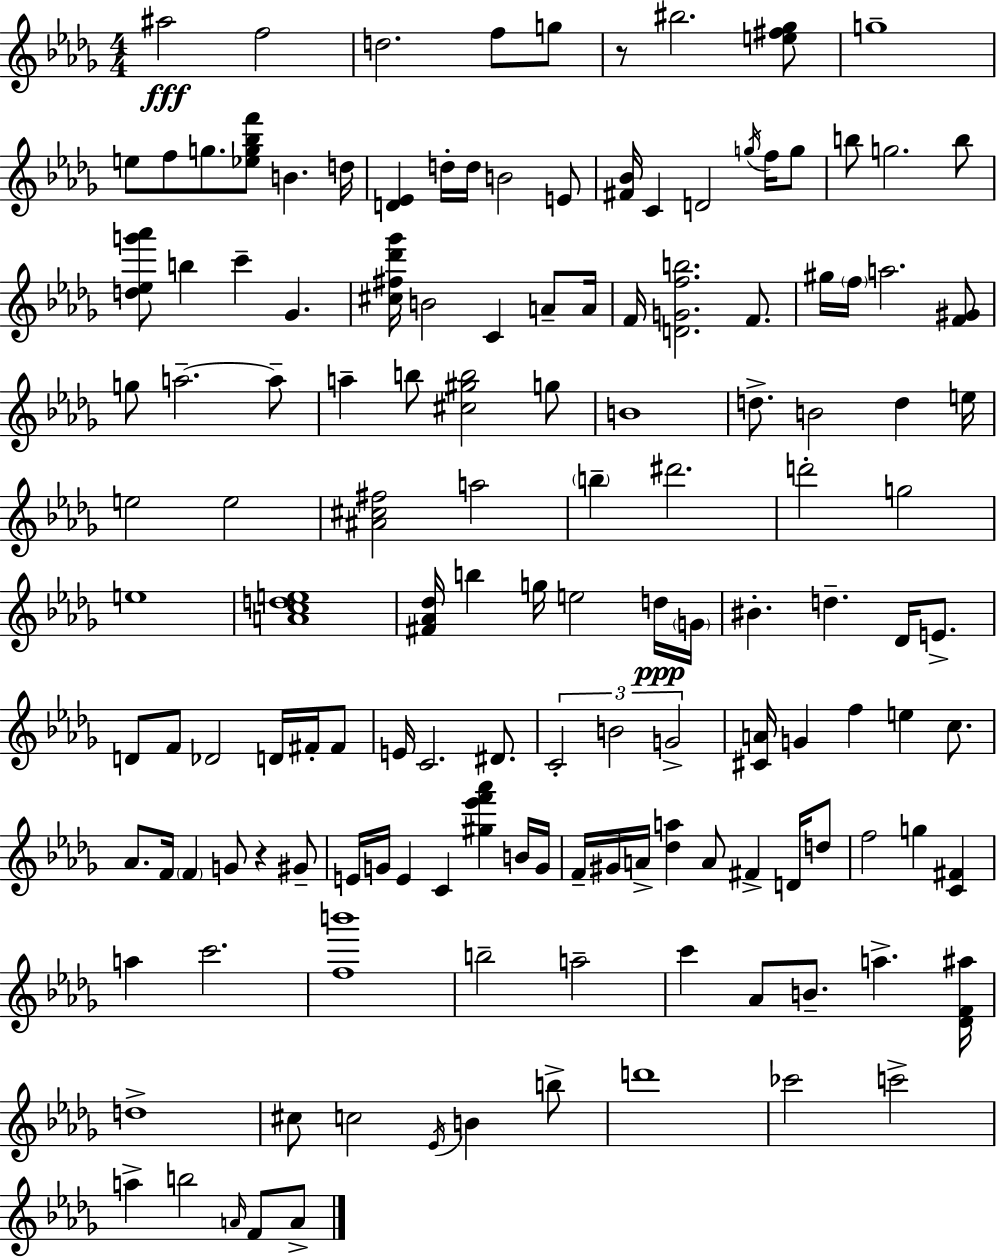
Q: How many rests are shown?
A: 2